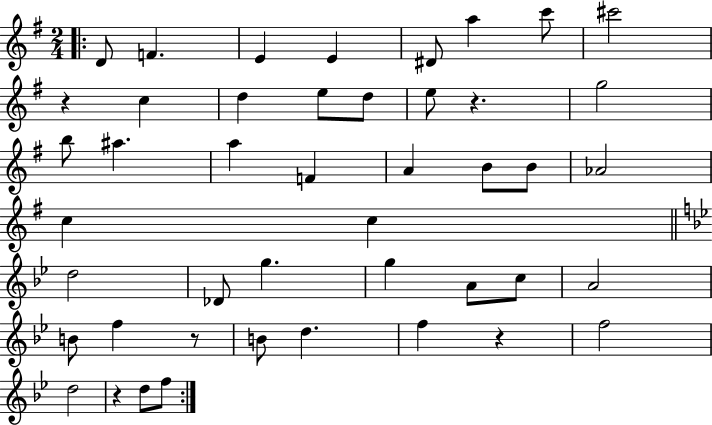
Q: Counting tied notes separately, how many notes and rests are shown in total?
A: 45